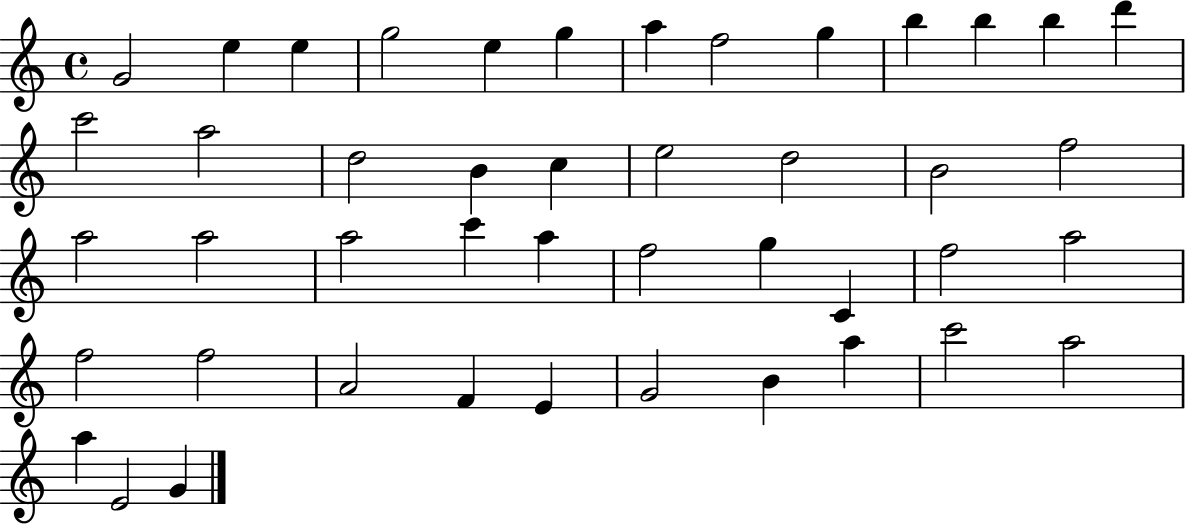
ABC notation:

X:1
T:
M:C
L:1/8
K:C
G4 e2 e2 | g4 e2 g2 | a2 f4 g2 | b2 b2 b2 d'2 |
c'4 a4 | d4 B2 c2 | e4 d4 | B4 f4 |
a4 a4 | a4 c'2 a2 | f4 g2 C2 | f4 a4 |
f4 f4 | A4 F2 E2 | G4 B2 a2 | c'4 a4 |
a2 E4 G2 |]